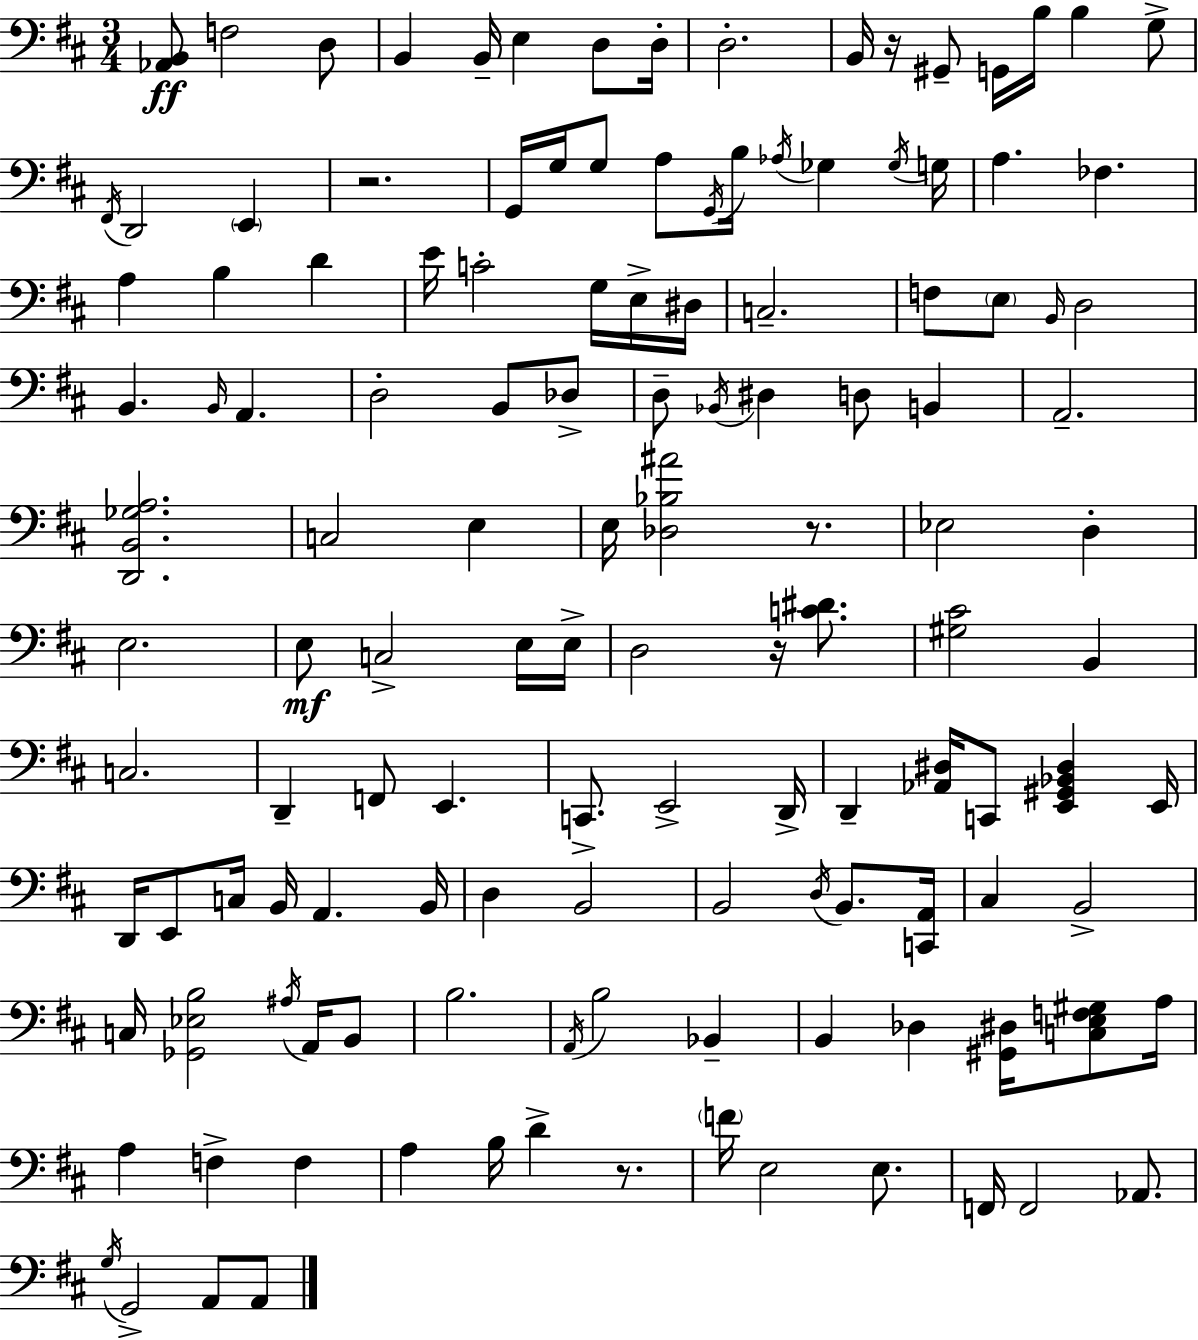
[Ab2,B2]/e F3/h D3/e B2/q B2/s E3/q D3/e D3/s D3/h. B2/s R/s G#2/e G2/s B3/s B3/q G3/e {F#2/s} D2/h E2/q R/h. G2/s G3/s G3/e A3/e {G2/s} B3/s {Ab3/s} Gb3/q {Gb3/s} G3/s A3/q. Fb3/q. A3/q B3/q D4/q E4/s C4/h G3/s E3/s D#3/s C3/h. F3/e E3/e {B2/s} D3/h B2/q. {B2/s} A2/q. D3/h B2/e Db3/e D3/e {Bb2/s} D#3/q D3/e B2/q A2/h. [D2,B2,Gb3,A3]/h. C3/h E3/q E3/s [Db3,Bb3,A#4]/h R/e. Eb3/h D3/q E3/h. E3/e C3/h E3/s E3/s D3/h R/s [C4,D#4]/e. [G#3,C#4]/h B2/q C3/h. D2/q F2/e E2/q. C2/e. E2/h D2/s D2/q [Ab2,D#3]/s C2/e [E2,G#2,Bb2,D#3]/q E2/s D2/s E2/e C3/s B2/s A2/q. B2/s D3/q B2/h B2/h {D3/s} B2/e. [C2,A2]/s C#3/q B2/h C3/s [Gb2,Eb3,B3]/h {A#3/s} A2/s B2/e B3/h. {A2/s} B3/h Bb2/q B2/q Db3/q [G#2,D#3]/s [C3,E3,F3,G#3]/e A3/s A3/q F3/q F3/q A3/q B3/s D4/q R/e. F4/s E3/h E3/e. F2/s F2/h Ab2/e. {G3/s} G2/h A2/e A2/e